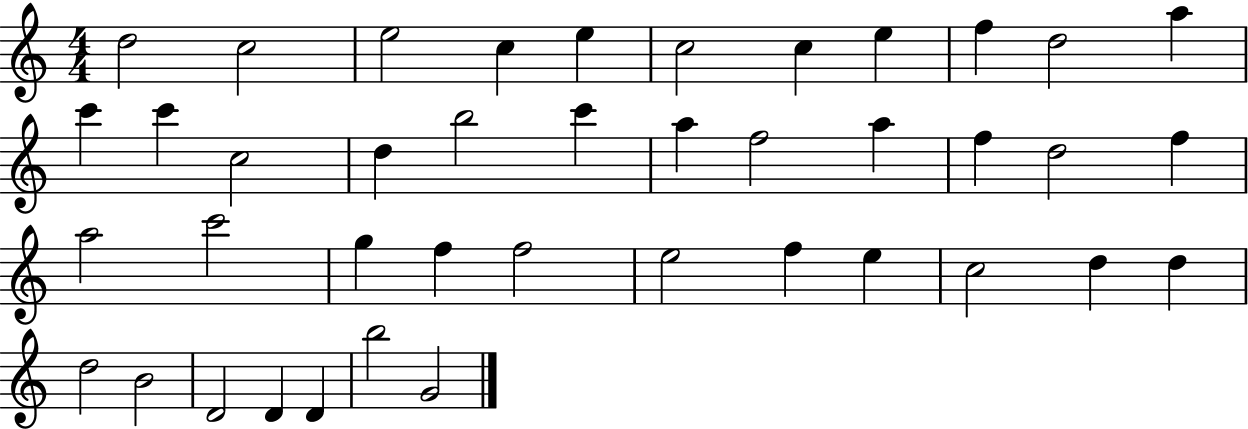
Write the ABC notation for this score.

X:1
T:
M:4/4
L:1/8
K:C
d4 c4 | e4 c2 e2 | c4 c2 e2 | f2 d4 a2 |
c'2 c'2 c4 | d2 b4 c'2 | a2 f4 a2 | f2 d4 f2 |
a4 c'4 | g2 f2 f4 | e4 f2 e2 | c4 d2 d2 |
d4 B4 | D4 D2 D2 | b4 G4 |]